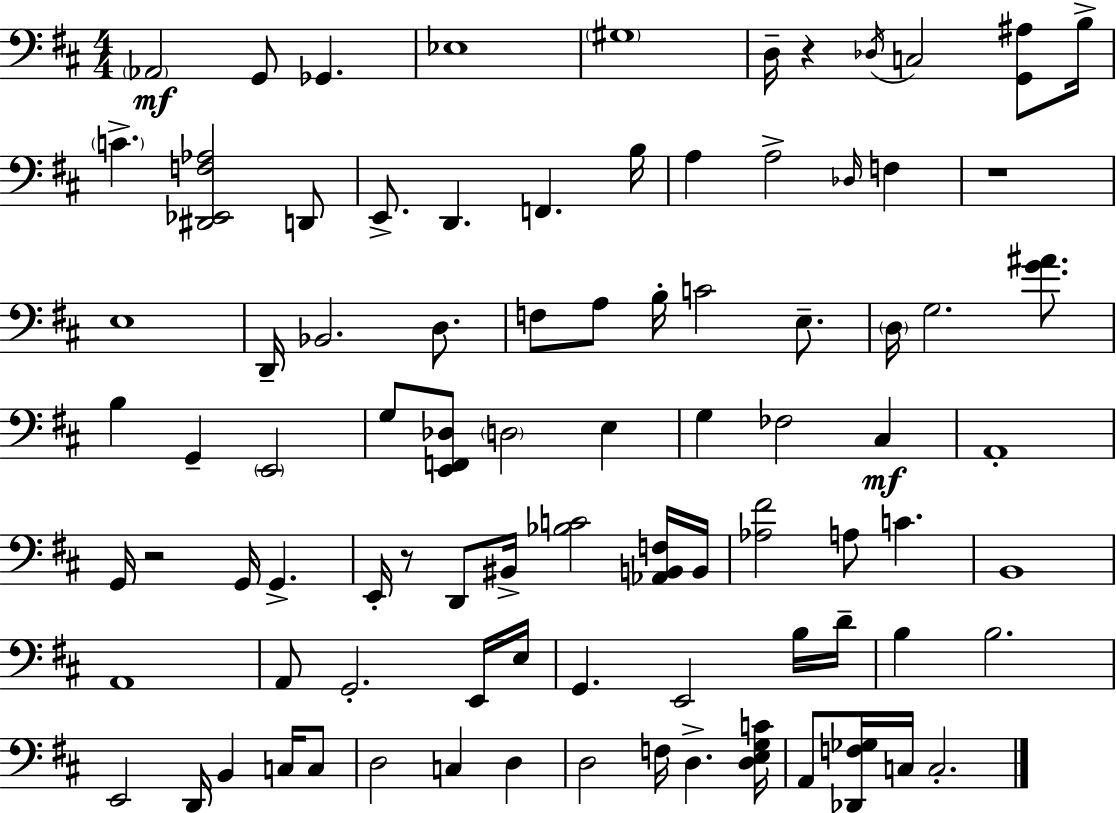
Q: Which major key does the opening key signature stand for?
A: D major